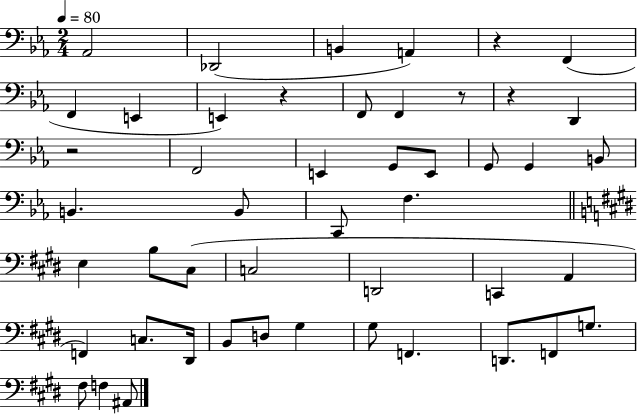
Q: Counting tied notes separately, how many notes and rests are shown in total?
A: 48